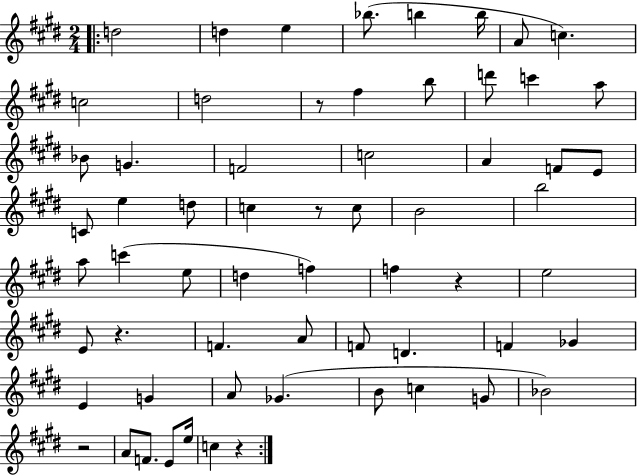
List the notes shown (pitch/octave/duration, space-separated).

D5/h D5/q E5/q Bb5/e. B5/q B5/s A4/e C5/q. C5/h D5/h R/e F#5/q B5/e D6/e C6/q A5/e Bb4/e G4/q. F4/h C5/h A4/q F4/e E4/e C4/e E5/q D5/e C5/q R/e C5/e B4/h B5/h A5/e C6/q E5/e D5/q F5/q F5/q R/q E5/h E4/e R/q. F4/q. A4/e F4/e D4/q. F4/q Gb4/q E4/q G4/q A4/e Gb4/q. B4/e C5/q G4/e Bb4/h R/h A4/e F4/e. E4/e E5/s C5/q R/q